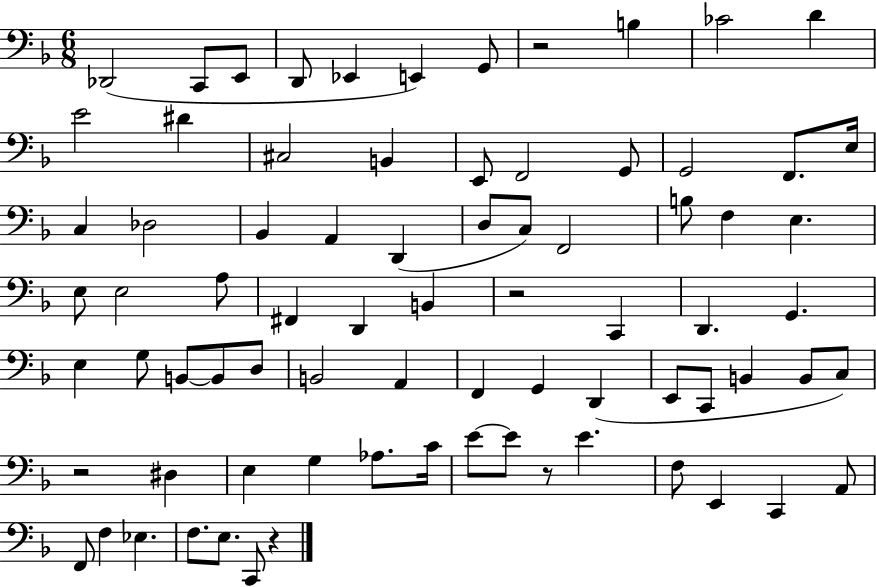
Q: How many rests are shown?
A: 5